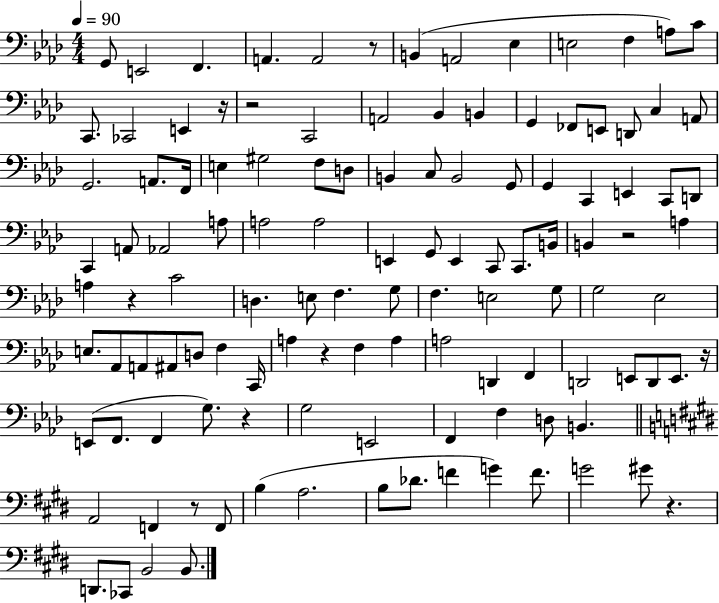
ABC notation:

X:1
T:
M:4/4
L:1/8
Q:1/4=90
K:Ab clef=bass
G,, =E,,4 F,,3 | =A,,3 =A,,4 z | (=B,,2 =A,,4 E,2 | =E,4 F,2 =A,) C |
C,,3/2 _C,,4 =E,,2 z/2 | z4 C,,4 | =A,,4 B,,2 =B,,2 | G,,2 _F,, =E,, =D,, C,2 =A,, |
G,,6 =A,,3/2 F,,/2 | =E,2 ^G,4 F, =D, | =B,,2 C, =B,,4 G,, | G,,2 C,,2 =E,,2 C,, =D,, |
C,,2 =A,, _A,,4 =A, | =A,4 =A,4 | =E,,2 G,, =E,,2 C,, C,,3/2 =B,,/2 | =B,,2 z4 =A,2 |
=A,2 z2 C4 | =D,3 =E, F,3 G, | F,3 =E,4 G, | G,4 E,4 |
=E,3/2 A,, =A,, ^A,, =D, F,2 C,,/2 | =A,2 z2 F,2 =A,2 | =A,4 =D,,2 F,,2 | =D,,4 =E,, =D,, =E,,3/2 z/2 |
(=E,, F,,3/2 F,,2 G,3/2) z2 | G,4 =E,,4 | F,,2 F,2 =D, =B,,3 ||
K:E clef=bass
A,,4 =F,,2 z =F,, | (B,2 A,6 | B, _D3/2 =F2 =G2) =F3/2 | =G4 ^G z3 |
=D,,3/2 _C,, B,,4 B,,3/2 |]